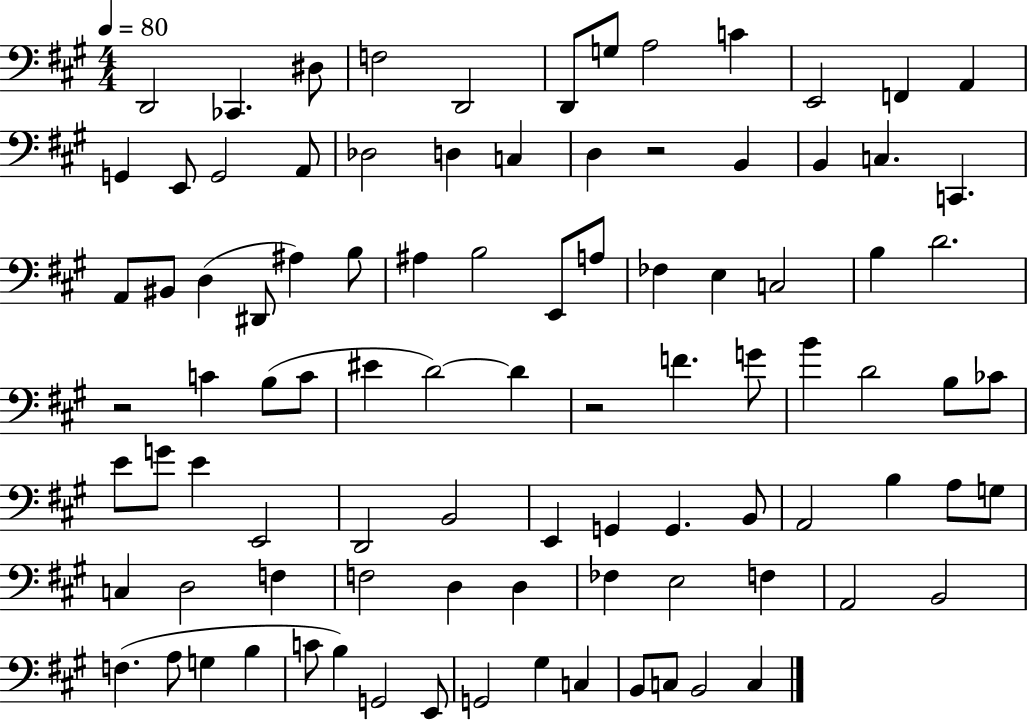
{
  \clef bass
  \numericTimeSignature
  \time 4/4
  \key a \major
  \tempo 4 = 80
  d,2 ces,4. dis8 | f2 d,2 | d,8 g8 a2 c'4 | e,2 f,4 a,4 | \break g,4 e,8 g,2 a,8 | des2 d4 c4 | d4 r2 b,4 | b,4 c4. c,4. | \break a,8 bis,8 d4( dis,8 ais4) b8 | ais4 b2 e,8 a8 | fes4 e4 c2 | b4 d'2. | \break r2 c'4 b8( c'8 | eis'4 d'2~) d'4 | r2 f'4. g'8 | b'4 d'2 b8 ces'8 | \break e'8 g'8 e'4 e,2 | d,2 b,2 | e,4 g,4 g,4. b,8 | a,2 b4 a8 g8 | \break c4 d2 f4 | f2 d4 d4 | fes4 e2 f4 | a,2 b,2 | \break f4.( a8 g4 b4 | c'8 b4) g,2 e,8 | g,2 gis4 c4 | b,8 c8 b,2 c4 | \break \bar "|."
}